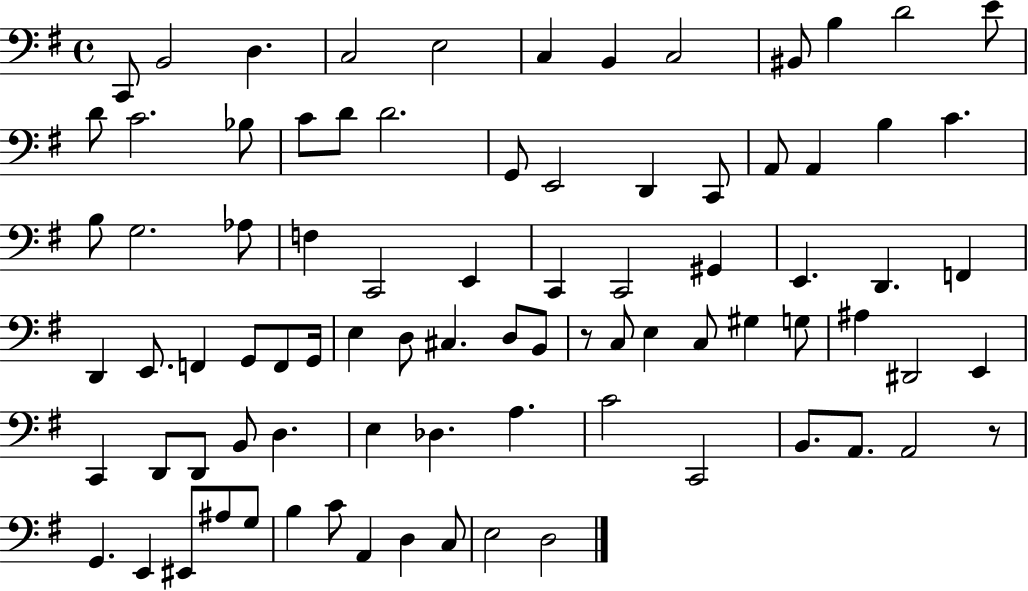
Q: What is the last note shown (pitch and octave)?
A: D3